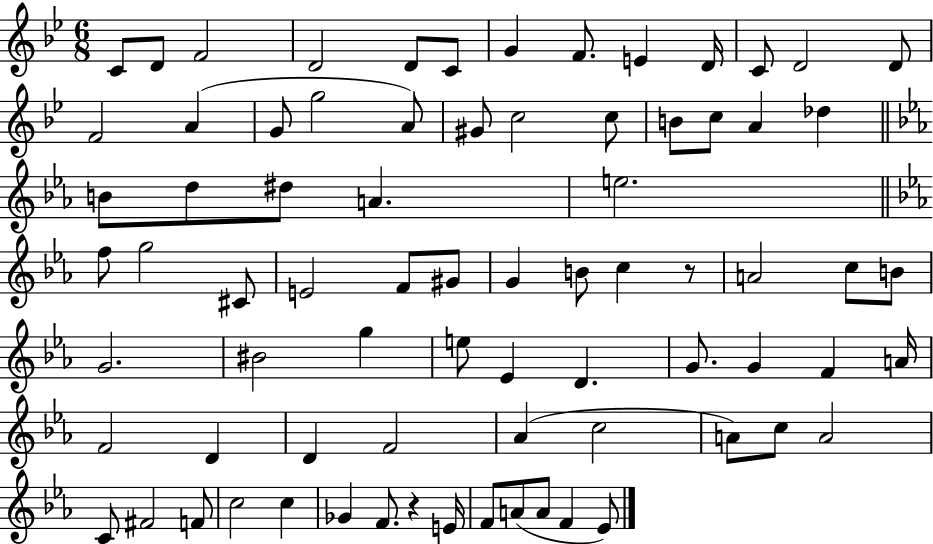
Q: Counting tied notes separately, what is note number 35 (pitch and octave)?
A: F4